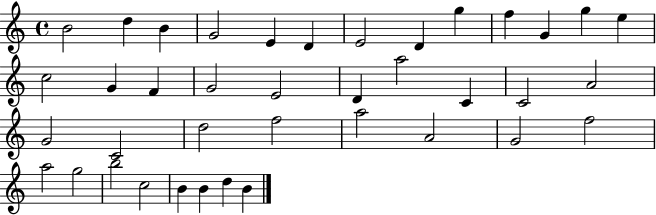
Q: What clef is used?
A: treble